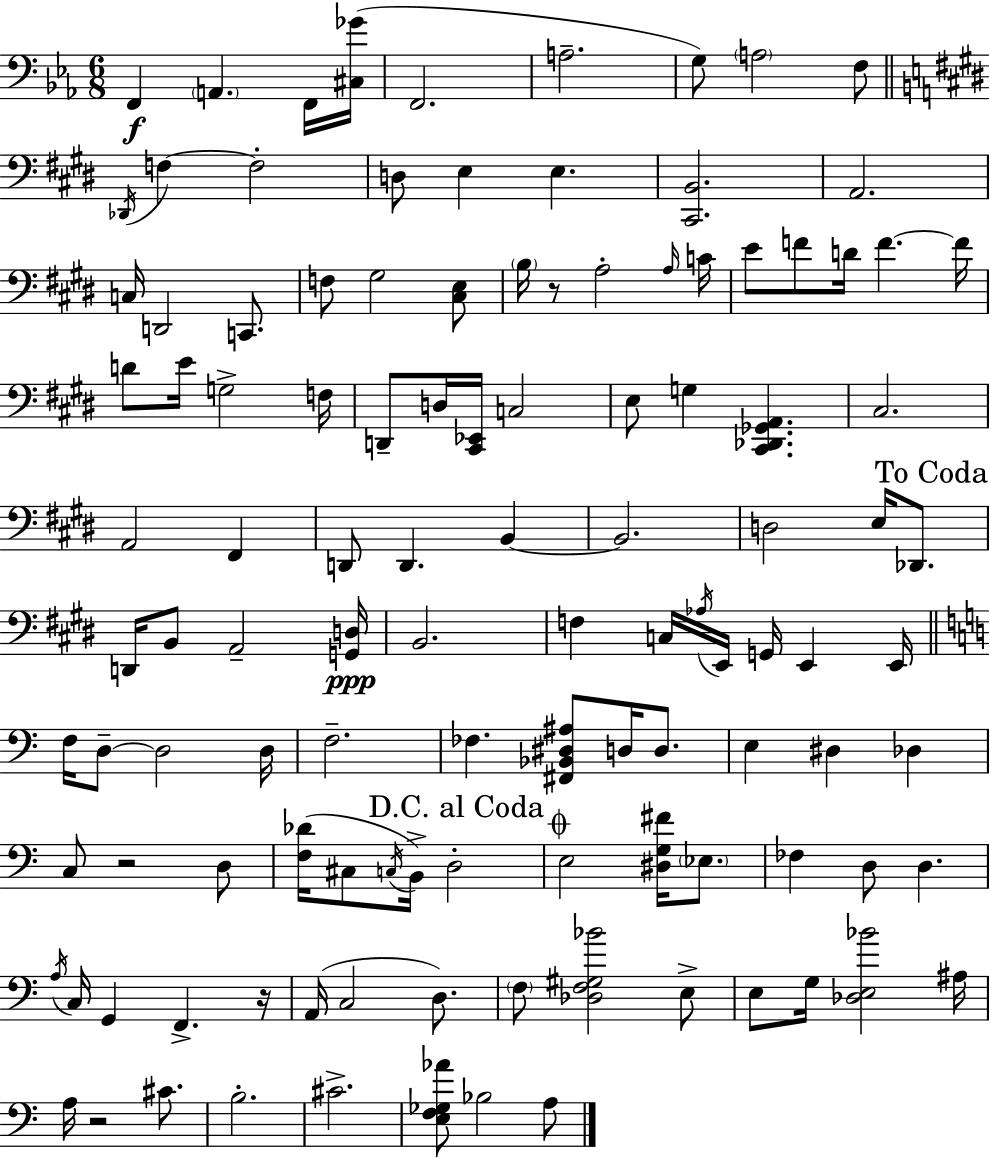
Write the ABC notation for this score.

X:1
T:
M:6/8
L:1/8
K:Cm clef=bass
!f!F,,2 =A,,3 F,,/2 ([^C,_G]/2 | F,,6 | !tenuto!=A,6 | G,) =A,4 F, ||
K:E clef=bass
{/_D,,/2} =F,2- .=F,4 | =D, E,2 E,3 | [C,,B,,]6 | A,,6 |
=C,/2 =D,,4 =C,,3/2 | =F, G,4 [C,E,] | B,/2 z .A,4 {A,/2} =C/2 | E =F =D/2 =F3- =F/2 |
=D E/2 !accent!=G,4 =F,/2 | !tenuto!=D,, =D,/2 [C,,_E,,]/2 =C,4 | E, =G,2 [C,,_D,,_G,,A,,]3 | C,6 |
A,,4 F,,2 | =D,, =D,,3 B,,2- | B,,6 | =D,4 E,/2 _D,,3/2 "^To Coda"|
=D,,/2 B,, !tenuto!A,,4 !ppp![=G,,=D,]/2 | B,,6 | =F,2 =C,/2 {/_A,/2} E,,/2 =G,,/2 E,,2 E,,/2 ||
K:C clef=bass
F,/2 !tenuto!D,- D,4 D,/2 | !tenuto!F,6 | _F,3 [^F,,_B,,^D,^A,] =D,/2 =D,3/2 | E,2 ^D,2 _D,2 |
C, z4 D, | ([F,_D]/2 ^C, {/=C,/2} !accent!B,,/2) .=D,4 "^D.C. al Coda"| !coda!E,4 [^D,G,^F]/2 _E,3/2 | _F,2 D, D,3 |
{/A,/2} C,/2 G,,2 !accent!F,,3 z/2 | (A,,/2 C,4 D,3/2) | F, [_D,F,^G,_B]4 !accent!E, | E, G,/2 [_D,E,_B]4 ^A,/2 |
A,/2 z4 ^C3/2 | .B,6 | !accent!^C6 | [E,F,_G,_A] _B,4 =A, |]